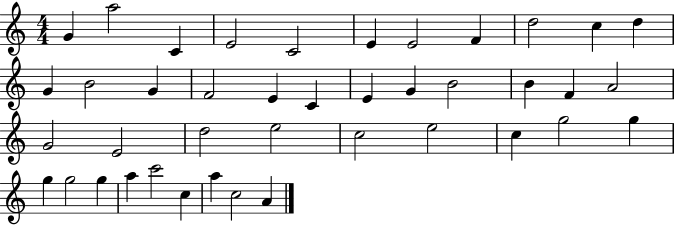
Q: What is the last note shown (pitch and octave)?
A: A4